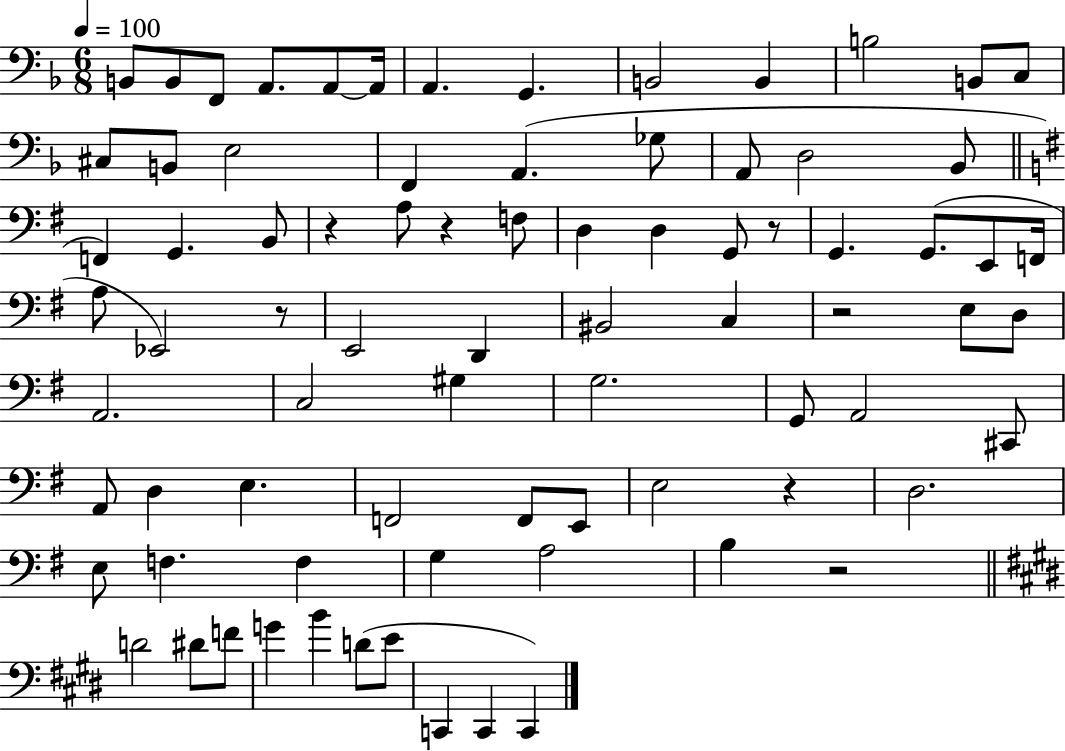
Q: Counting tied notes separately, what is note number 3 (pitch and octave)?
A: F2